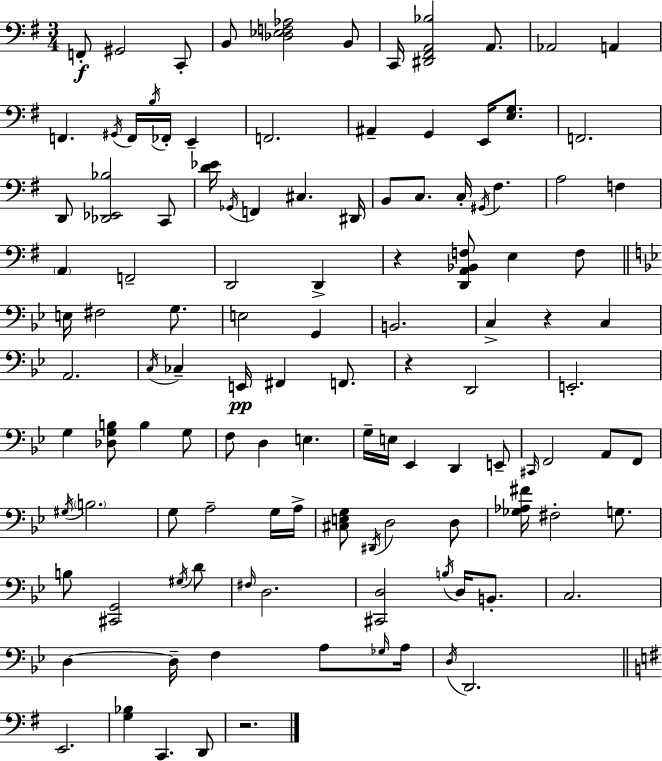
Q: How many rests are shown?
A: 4